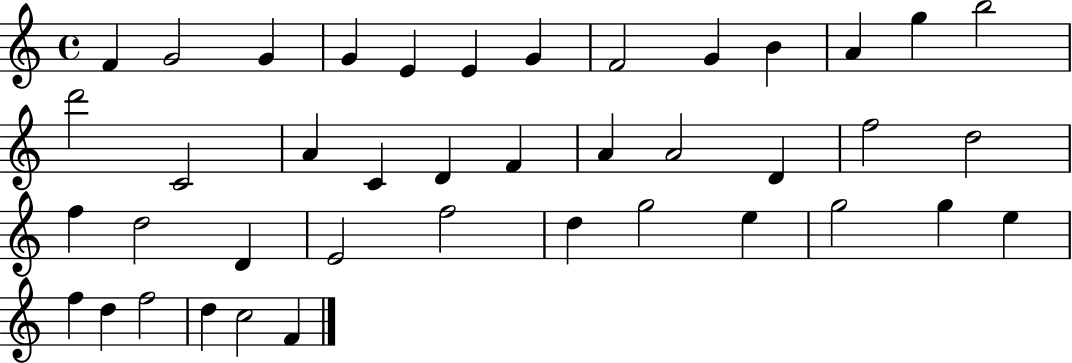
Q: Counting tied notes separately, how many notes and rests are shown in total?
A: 41